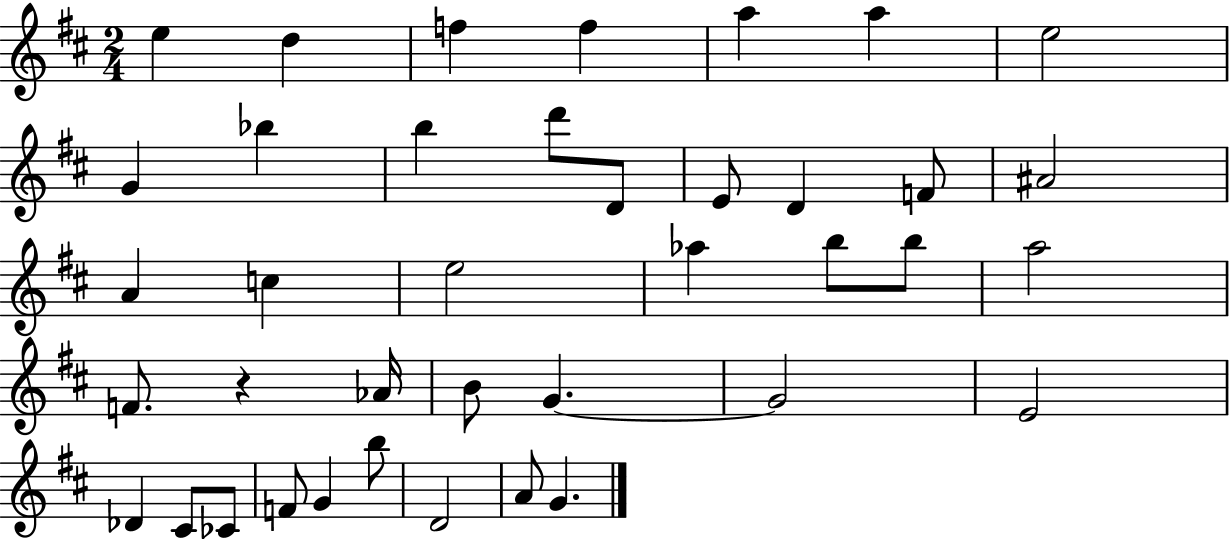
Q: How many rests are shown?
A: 1